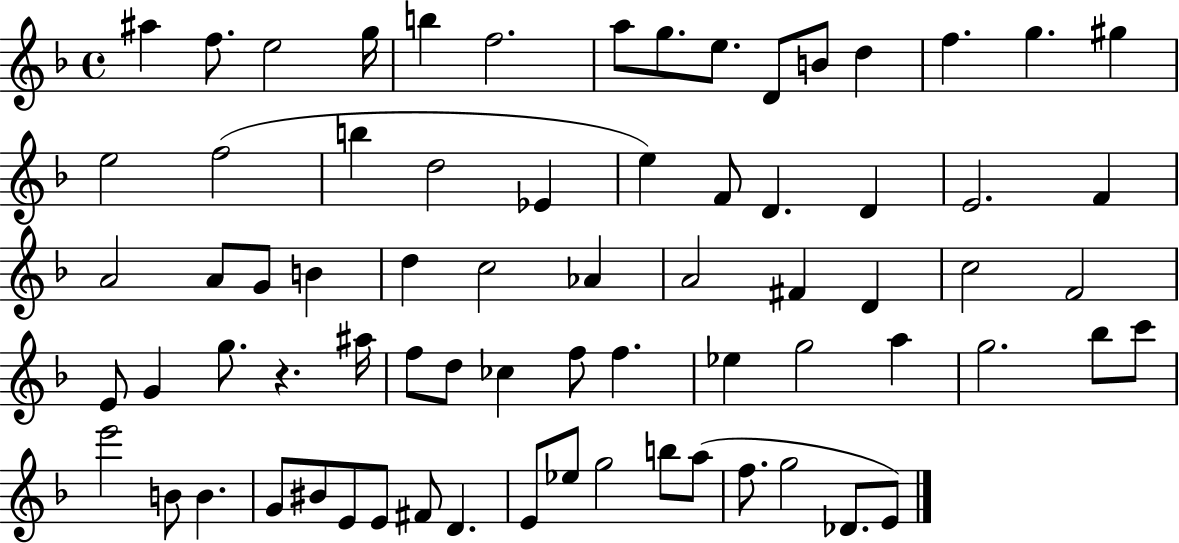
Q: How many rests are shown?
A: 1